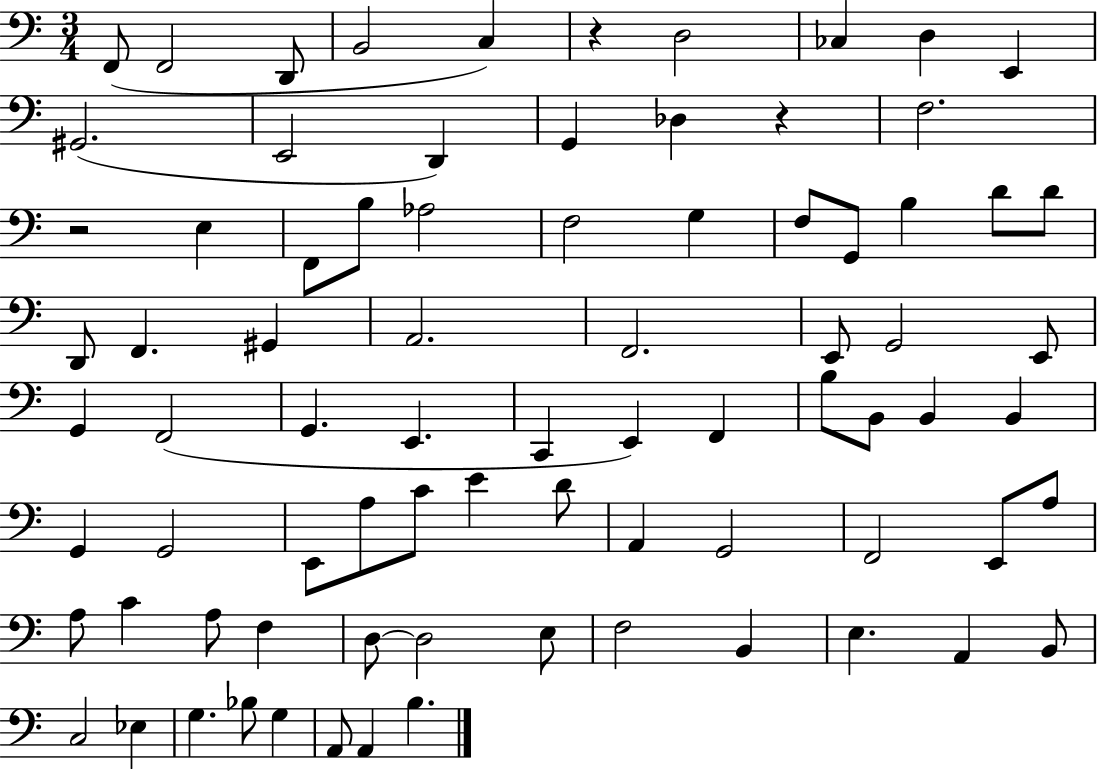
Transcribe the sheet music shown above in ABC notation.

X:1
T:
M:3/4
L:1/8
K:C clef=bass
(F,, F,,4 D,, | B,,4 C,2) | z2 D,4 | _C,2 D,2 E,,2 |
(^G,,6 | E,,4 D,,2) | G,,2 _D,2 z2 | F,6 |
z4 E,2 | F,, B, _A,4 | F,4 G,2 | F, G,, B,2 D D |
D,, F,,3 ^G,,2 | A,,6 | F,,6 | E,, G,,4 E,, |
G,,2 (F,,4 | G,,3 E,,3 | C,,2 E,,2) F,,2 | B, B,, B,,2 B,,2 |
G,,2 G,,4 | E,, A, C E2 D | A,,2 G,,4 | F,,4 E,, A, |
A, C2 A, F,2 | D,- D,4 E, | F,4 B,,2 | E,3 A,,2 B,, |
C,4 _E,2 | G,3 _B, G,2 | A,, A,,2 B,3 |]